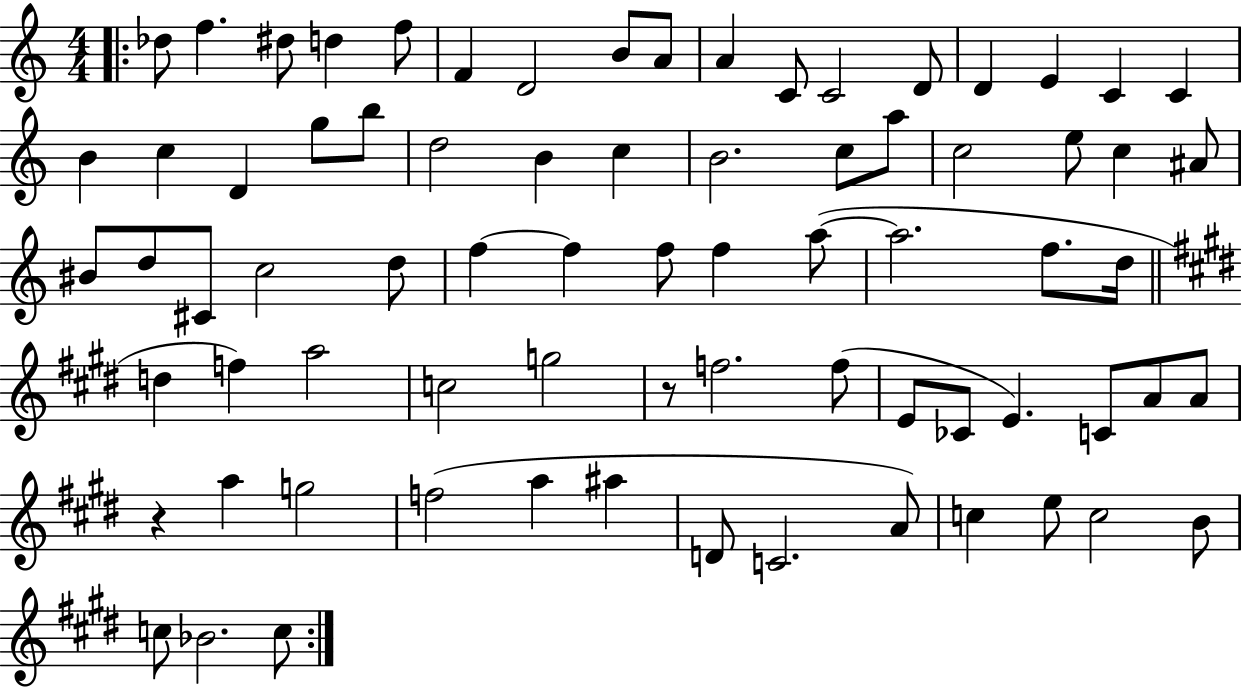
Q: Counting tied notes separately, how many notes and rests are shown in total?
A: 75